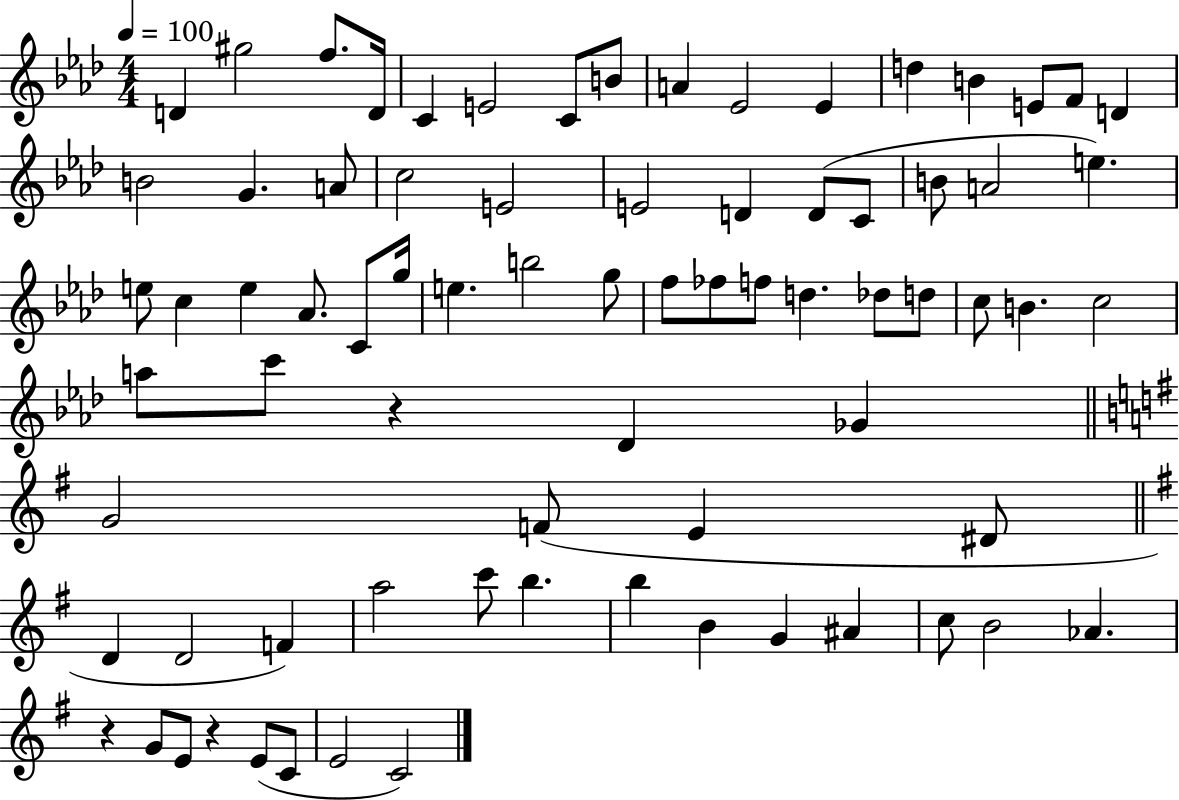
{
  \clef treble
  \numericTimeSignature
  \time 4/4
  \key aes \major
  \tempo 4 = 100
  d'4 gis''2 f''8. d'16 | c'4 e'2 c'8 b'8 | a'4 ees'2 ees'4 | d''4 b'4 e'8 f'8 d'4 | \break b'2 g'4. a'8 | c''2 e'2 | e'2 d'4 d'8( c'8 | b'8 a'2 e''4.) | \break e''8 c''4 e''4 aes'8. c'8 g''16 | e''4. b''2 g''8 | f''8 fes''8 f''8 d''4. des''8 d''8 | c''8 b'4. c''2 | \break a''8 c'''8 r4 des'4 ges'4 | \bar "||" \break \key g \major g'2 f'8( e'4 dis'8 | \bar "||" \break \key g \major d'4 d'2 f'4) | a''2 c'''8 b''4. | b''4 b'4 g'4 ais'4 | c''8 b'2 aes'4. | \break r4 g'8 e'8 r4 e'8( c'8 | e'2 c'2) | \bar "|."
}